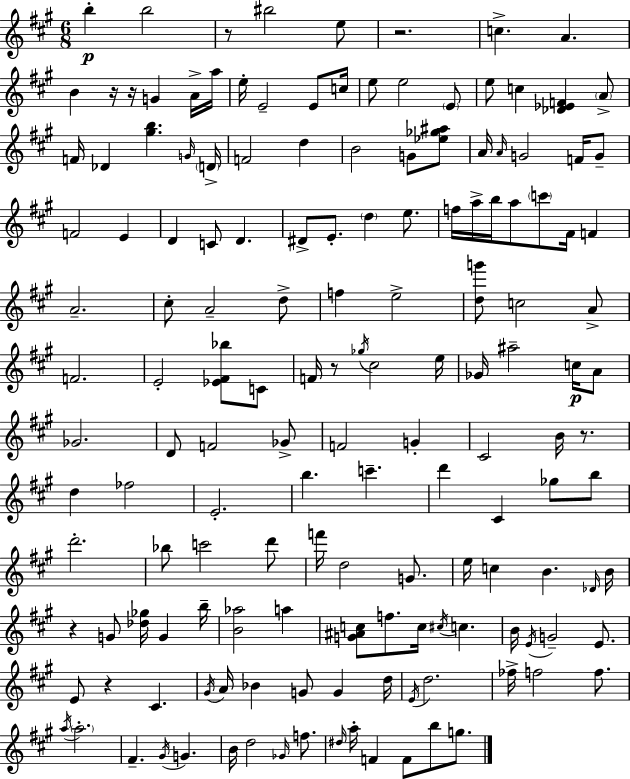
B5/q B5/h R/e B#5/h E5/e R/h. C5/q. A4/q. B4/q R/s R/s G4/q A4/s A5/s E5/s E4/h E4/e C5/s E5/e E5/h E4/e E5/e C5/q [Db4,Eb4,F4]/q A4/e F4/s Db4/q [G#5,B5]/q. {G4/s} D4/s F4/h D5/q B4/h G4/e [Eb5,Gb5,A#5]/e A4/s {A4/s} G4/h F4/s G4/e F4/h E4/q D4/q C4/e D4/q. D#4/e E4/e. D5/q E5/e. F5/s A5/s B5/s A5/e C6/e F#4/s F4/q A4/h. C#5/e A4/h D5/e F5/q E5/h [D5,G6]/e C5/h A4/e F4/h. E4/h [Eb4,F#4,Bb5]/e C4/e F4/s R/e {Gb5/s} C#5/h E5/s Gb4/s A#5/h C5/s A4/e Gb4/h. D4/e F4/h Gb4/e F4/h G4/q C#4/h B4/s R/e. D5/q Fb5/h E4/h. B5/q. C6/q. D6/q C#4/q Gb5/e B5/e D6/h. Bb5/e C6/h D6/e F6/s D5/h G4/e. E5/s C5/q B4/q. {Db4/s} B4/s R/q G4/e [Db5,Gb5]/s G4/q B5/s [B4,Ab5]/h A5/q [G4,A#4,C5]/e F5/e. C5/s {C#5/s} C5/q. B4/s {E4/s} G4/h E4/e. E4/e R/q C#4/q. {G#4/s} A4/s Bb4/q G4/e G4/q D5/s {E4/s} D5/h. Fb5/s F5/h F5/e. {A5/s} A5/h. F#4/q. {G#4/s} G4/q. B4/s D5/h {Gb4/s} F5/e. {D#5/s} A5/s F4/q F4/e B5/e G5/e.